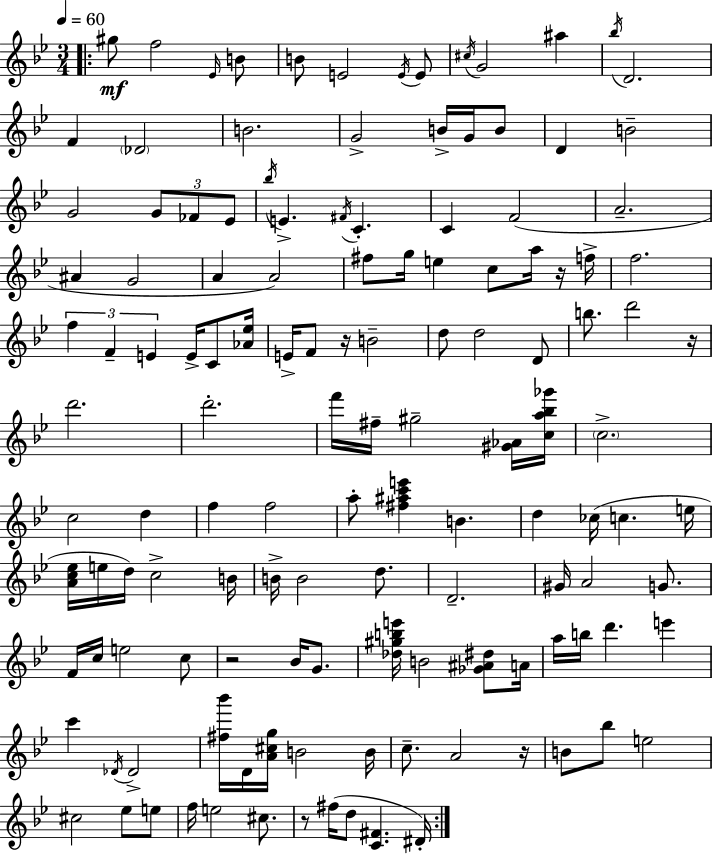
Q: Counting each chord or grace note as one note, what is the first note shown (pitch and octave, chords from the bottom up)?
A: G#5